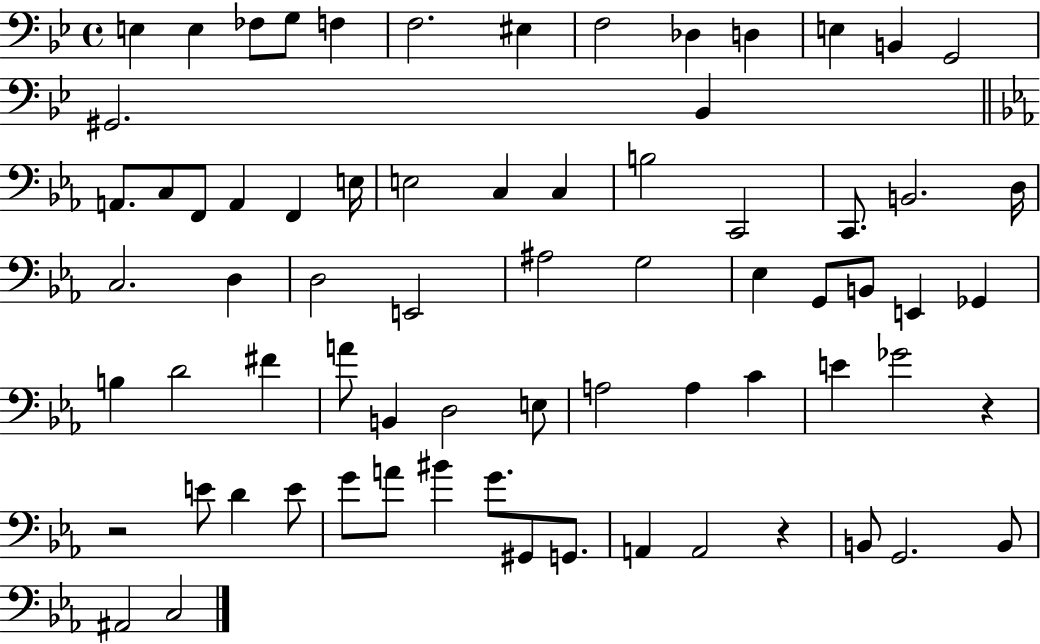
{
  \clef bass
  \time 4/4
  \defaultTimeSignature
  \key bes \major
  e4 e4 fes8 g8 f4 | f2. eis4 | f2 des4 d4 | e4 b,4 g,2 | \break gis,2. bes,4 | \bar "||" \break \key ees \major a,8. c8 f,8 a,4 f,4 e16 | e2 c4 c4 | b2 c,2 | c,8. b,2. d16 | \break c2. d4 | d2 e,2 | ais2 g2 | ees4 g,8 b,8 e,4 ges,4 | \break b4 d'2 fis'4 | a'8 b,4 d2 e8 | a2 a4 c'4 | e'4 ges'2 r4 | \break r2 e'8 d'4 e'8 | g'8 a'8 bis'4 g'8. gis,8 g,8. | a,4 a,2 r4 | b,8 g,2. b,8 | \break ais,2 c2 | \bar "|."
}